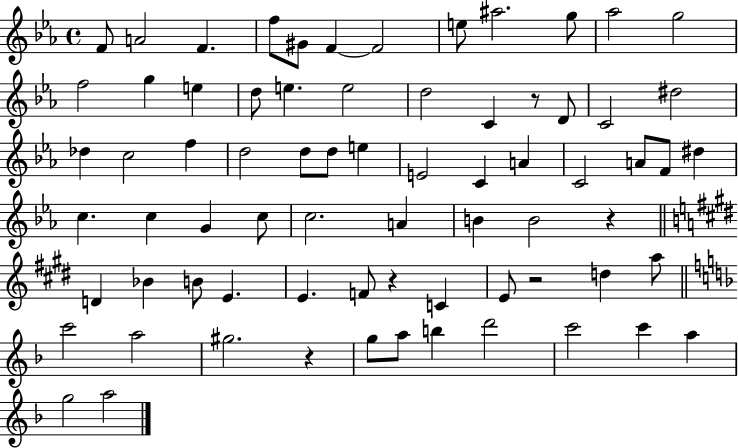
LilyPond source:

{
  \clef treble
  \time 4/4
  \defaultTimeSignature
  \key ees \major
  f'8 a'2 f'4. | f''8 gis'8 f'4~ f'2 | e''8 ais''2. g''8 | aes''2 g''2 | \break f''2 g''4 e''4 | d''8 e''4. e''2 | d''2 c'4 r8 d'8 | c'2 dis''2 | \break des''4 c''2 f''4 | d''2 d''8 d''8 e''4 | e'2 c'4 a'4 | c'2 a'8 f'8 dis''4 | \break c''4. c''4 g'4 c''8 | c''2. a'4 | b'4 b'2 r4 | \bar "||" \break \key e \major d'4 bes'4 b'8 e'4. | e'4. f'8 r4 c'4 | e'8 r2 d''4 a''8 | \bar "||" \break \key f \major c'''2 a''2 | gis''2. r4 | g''8 a''8 b''4 d'''2 | c'''2 c'''4 a''4 | \break g''2 a''2 | \bar "|."
}